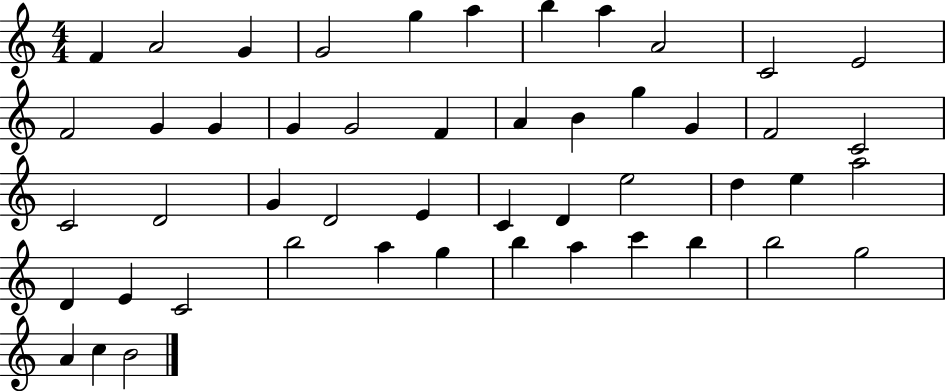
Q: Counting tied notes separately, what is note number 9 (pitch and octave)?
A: A4